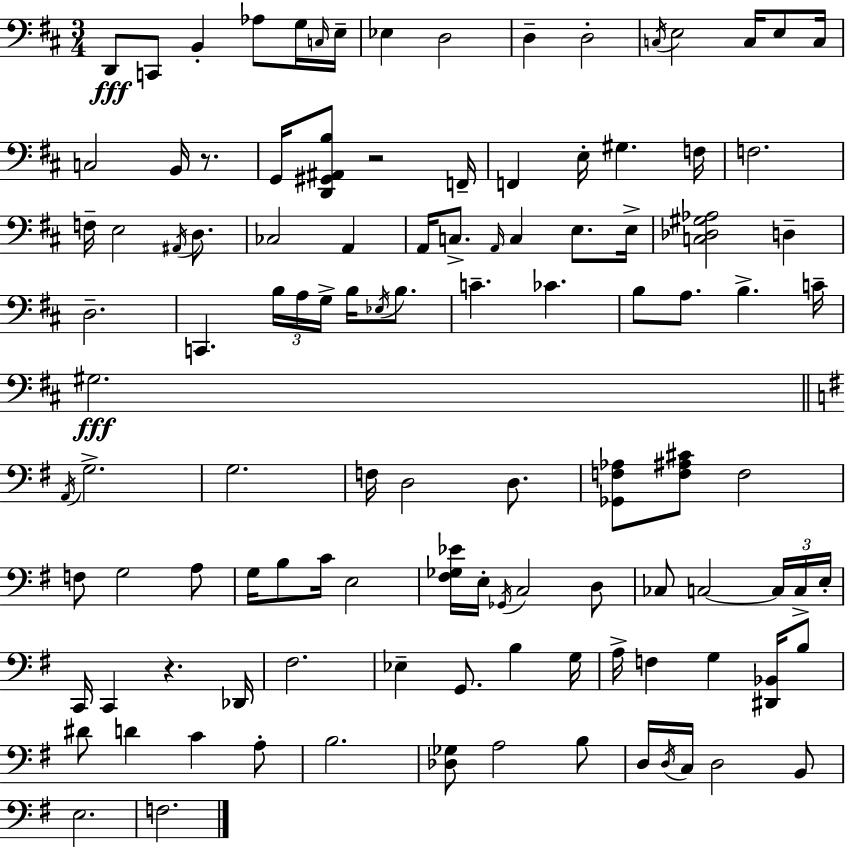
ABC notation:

X:1
T:
M:3/4
L:1/8
K:D clef=bass
!fff!D,, =C,, .B,,2 _A, G,/2 {=C,/2} !tenuto!E,/2 | _E,2 D,4 | !tenuto!D,2 .D,4 | {/=C,/2} E,4 =C,/2 E, =C,/2 |
=C,4 B,,/2 z3/2 | G,,/2 [D,,^G,,^A,,B,] z4 !tenuto!=F,,/2 | =F,,2 .E,/2 ^G,3 =F,/2 | =F,6 |
!tenuto!=F,/2 E,4 {/^A,,/2} D,3/2 | _C,4 A,,2 | A,,/2 !accent!=C,3/2 {A,,/2} =C,2 E,3/2 !accent!E,/2 | [=C,_D,^G,_A,]4 !tenuto!=D,2 |
!tenuto!D,6 | =C,,3 (3B,/2 A,/2 !accent!G,/2 B,/2 {/_E,/2} B,3/2 | !tenuto!=C3 _C3 | B, A,3/2 !accent!B,3 !tenuto!=C/2 |
!fff!^G,6 ||
K:G clef=bass
{/A,,/2} !accent!G,6 | G,6 | =F,/2 D,4 D,3/2 | [_G,,=F,_A,] [=F,^A,^C] =F,4 |
=F, G,4 A, | G,/2 B, C/2 E,4 | [F,_G,_E]/2 .=E,/2 {/_G,,/2} C,4 D, | _C, =C,4- (3=C,/2 !accent!=C,/2 .E,/2 |
C,,/2 C,,2 z3 _D,,/2 | F,6 | !tenuto!_E,2 G,,3/2 B,2 G,/2 | !accent!A,/2 =F,2 G,2 [^D,,_B,,]/2 =B, |
^D =D2 C2 .A, | B,6 | [_D,_G,] A,4 B, | D,/2 {/D,/2} C,/2 D,4 B,, |
E,6 | =F,6 |]